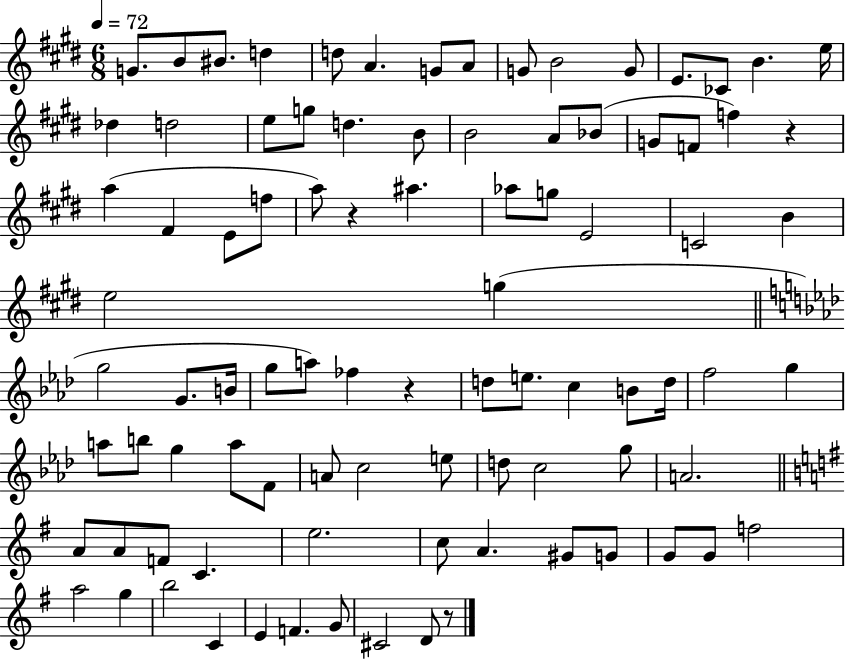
G4/e. B4/e B#4/e. D5/q D5/e A4/q. G4/e A4/e G4/e B4/h G4/e E4/e. Cb4/e B4/q. E5/s Db5/q D5/h E5/e G5/e D5/q. B4/e B4/h A4/e Bb4/e G4/e F4/e F5/q R/q A5/q F#4/q E4/e F5/e A5/e R/q A#5/q. Ab5/e G5/e E4/h C4/h B4/q E5/h G5/q G5/h G4/e. B4/s G5/e A5/e Fb5/q R/q D5/e E5/e. C5/q B4/e D5/s F5/h G5/q A5/e B5/e G5/q A5/e F4/e A4/e C5/h E5/e D5/e C5/h G5/e A4/h. A4/e A4/e F4/e C4/q. E5/h. C5/e A4/q. G#4/e G4/e G4/e G4/e F5/h A5/h G5/q B5/h C4/q E4/q F4/q. G4/e C#4/h D4/e R/e